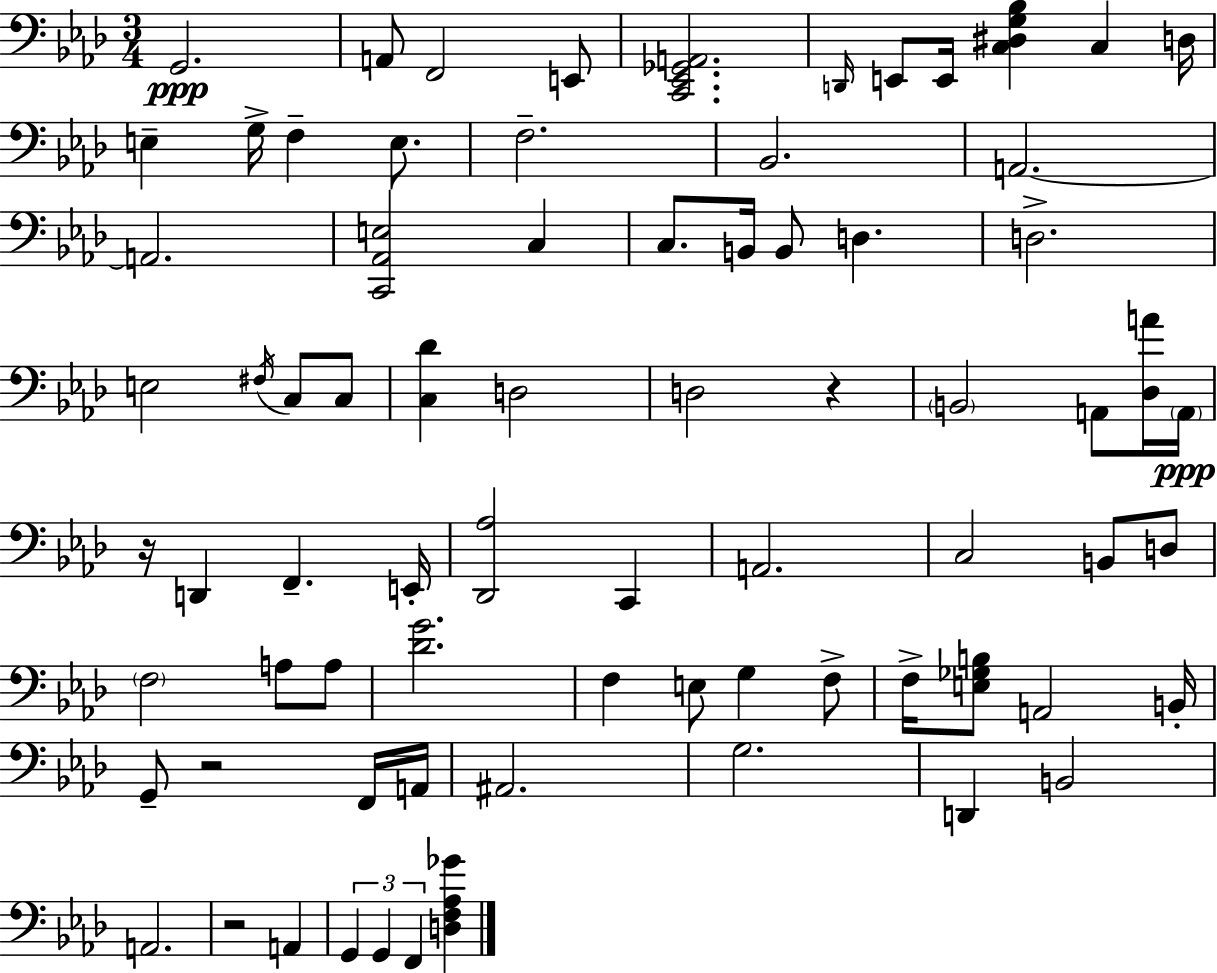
X:1
T:
M:3/4
L:1/8
K:Ab clef=bass
!ppp!G,,6 | =A,, F,,4 =E,, | [C,,E,,_G,,=A,,]6 | {=D,,/2} =E,, =E,,/2 [C,^D,G,B,]2 C,2 =D,/2 |
!tenuto!=E,2 !accent!G,/2 !tenuto!F,2 =E,3/2 | !tenuto!F,6 | B,,6 | =A,,6- |
=A,,6 | [C,,A,,=E,]4 C,2 | C,3/2 =B,,/2 =B,, =D,3 | !accent!=D,6 |
=E,4 {/^F,/2} C, C, | [C,D]2 =D,4 | =D,4 z2 | =B,,4 =A,, [D,=A]/2 !ppp!=A,,/2 |
z/2 =D,,2 !tenuto!F,,3 .=E,,/2 | [D,,A,]4 C,,2 | =A,,6 | C,4 =B,, =D, |
F,4 =A, =A, | [DG]6 | F,2 =E, G,2 !accent!F, | !accent!F,/2 [=E,_G,=B,] =A,,4 .=B,,/2 |
!tenuto!G,, z4 F,,/2 =A,,/2 | ^A,,6 | G,6 | =D,,2 =B,,4 |
=A,,6 | z4 =A,,2 | (3G,,2 G,,2 F,,2 [=D,F,A,_G]2 |]